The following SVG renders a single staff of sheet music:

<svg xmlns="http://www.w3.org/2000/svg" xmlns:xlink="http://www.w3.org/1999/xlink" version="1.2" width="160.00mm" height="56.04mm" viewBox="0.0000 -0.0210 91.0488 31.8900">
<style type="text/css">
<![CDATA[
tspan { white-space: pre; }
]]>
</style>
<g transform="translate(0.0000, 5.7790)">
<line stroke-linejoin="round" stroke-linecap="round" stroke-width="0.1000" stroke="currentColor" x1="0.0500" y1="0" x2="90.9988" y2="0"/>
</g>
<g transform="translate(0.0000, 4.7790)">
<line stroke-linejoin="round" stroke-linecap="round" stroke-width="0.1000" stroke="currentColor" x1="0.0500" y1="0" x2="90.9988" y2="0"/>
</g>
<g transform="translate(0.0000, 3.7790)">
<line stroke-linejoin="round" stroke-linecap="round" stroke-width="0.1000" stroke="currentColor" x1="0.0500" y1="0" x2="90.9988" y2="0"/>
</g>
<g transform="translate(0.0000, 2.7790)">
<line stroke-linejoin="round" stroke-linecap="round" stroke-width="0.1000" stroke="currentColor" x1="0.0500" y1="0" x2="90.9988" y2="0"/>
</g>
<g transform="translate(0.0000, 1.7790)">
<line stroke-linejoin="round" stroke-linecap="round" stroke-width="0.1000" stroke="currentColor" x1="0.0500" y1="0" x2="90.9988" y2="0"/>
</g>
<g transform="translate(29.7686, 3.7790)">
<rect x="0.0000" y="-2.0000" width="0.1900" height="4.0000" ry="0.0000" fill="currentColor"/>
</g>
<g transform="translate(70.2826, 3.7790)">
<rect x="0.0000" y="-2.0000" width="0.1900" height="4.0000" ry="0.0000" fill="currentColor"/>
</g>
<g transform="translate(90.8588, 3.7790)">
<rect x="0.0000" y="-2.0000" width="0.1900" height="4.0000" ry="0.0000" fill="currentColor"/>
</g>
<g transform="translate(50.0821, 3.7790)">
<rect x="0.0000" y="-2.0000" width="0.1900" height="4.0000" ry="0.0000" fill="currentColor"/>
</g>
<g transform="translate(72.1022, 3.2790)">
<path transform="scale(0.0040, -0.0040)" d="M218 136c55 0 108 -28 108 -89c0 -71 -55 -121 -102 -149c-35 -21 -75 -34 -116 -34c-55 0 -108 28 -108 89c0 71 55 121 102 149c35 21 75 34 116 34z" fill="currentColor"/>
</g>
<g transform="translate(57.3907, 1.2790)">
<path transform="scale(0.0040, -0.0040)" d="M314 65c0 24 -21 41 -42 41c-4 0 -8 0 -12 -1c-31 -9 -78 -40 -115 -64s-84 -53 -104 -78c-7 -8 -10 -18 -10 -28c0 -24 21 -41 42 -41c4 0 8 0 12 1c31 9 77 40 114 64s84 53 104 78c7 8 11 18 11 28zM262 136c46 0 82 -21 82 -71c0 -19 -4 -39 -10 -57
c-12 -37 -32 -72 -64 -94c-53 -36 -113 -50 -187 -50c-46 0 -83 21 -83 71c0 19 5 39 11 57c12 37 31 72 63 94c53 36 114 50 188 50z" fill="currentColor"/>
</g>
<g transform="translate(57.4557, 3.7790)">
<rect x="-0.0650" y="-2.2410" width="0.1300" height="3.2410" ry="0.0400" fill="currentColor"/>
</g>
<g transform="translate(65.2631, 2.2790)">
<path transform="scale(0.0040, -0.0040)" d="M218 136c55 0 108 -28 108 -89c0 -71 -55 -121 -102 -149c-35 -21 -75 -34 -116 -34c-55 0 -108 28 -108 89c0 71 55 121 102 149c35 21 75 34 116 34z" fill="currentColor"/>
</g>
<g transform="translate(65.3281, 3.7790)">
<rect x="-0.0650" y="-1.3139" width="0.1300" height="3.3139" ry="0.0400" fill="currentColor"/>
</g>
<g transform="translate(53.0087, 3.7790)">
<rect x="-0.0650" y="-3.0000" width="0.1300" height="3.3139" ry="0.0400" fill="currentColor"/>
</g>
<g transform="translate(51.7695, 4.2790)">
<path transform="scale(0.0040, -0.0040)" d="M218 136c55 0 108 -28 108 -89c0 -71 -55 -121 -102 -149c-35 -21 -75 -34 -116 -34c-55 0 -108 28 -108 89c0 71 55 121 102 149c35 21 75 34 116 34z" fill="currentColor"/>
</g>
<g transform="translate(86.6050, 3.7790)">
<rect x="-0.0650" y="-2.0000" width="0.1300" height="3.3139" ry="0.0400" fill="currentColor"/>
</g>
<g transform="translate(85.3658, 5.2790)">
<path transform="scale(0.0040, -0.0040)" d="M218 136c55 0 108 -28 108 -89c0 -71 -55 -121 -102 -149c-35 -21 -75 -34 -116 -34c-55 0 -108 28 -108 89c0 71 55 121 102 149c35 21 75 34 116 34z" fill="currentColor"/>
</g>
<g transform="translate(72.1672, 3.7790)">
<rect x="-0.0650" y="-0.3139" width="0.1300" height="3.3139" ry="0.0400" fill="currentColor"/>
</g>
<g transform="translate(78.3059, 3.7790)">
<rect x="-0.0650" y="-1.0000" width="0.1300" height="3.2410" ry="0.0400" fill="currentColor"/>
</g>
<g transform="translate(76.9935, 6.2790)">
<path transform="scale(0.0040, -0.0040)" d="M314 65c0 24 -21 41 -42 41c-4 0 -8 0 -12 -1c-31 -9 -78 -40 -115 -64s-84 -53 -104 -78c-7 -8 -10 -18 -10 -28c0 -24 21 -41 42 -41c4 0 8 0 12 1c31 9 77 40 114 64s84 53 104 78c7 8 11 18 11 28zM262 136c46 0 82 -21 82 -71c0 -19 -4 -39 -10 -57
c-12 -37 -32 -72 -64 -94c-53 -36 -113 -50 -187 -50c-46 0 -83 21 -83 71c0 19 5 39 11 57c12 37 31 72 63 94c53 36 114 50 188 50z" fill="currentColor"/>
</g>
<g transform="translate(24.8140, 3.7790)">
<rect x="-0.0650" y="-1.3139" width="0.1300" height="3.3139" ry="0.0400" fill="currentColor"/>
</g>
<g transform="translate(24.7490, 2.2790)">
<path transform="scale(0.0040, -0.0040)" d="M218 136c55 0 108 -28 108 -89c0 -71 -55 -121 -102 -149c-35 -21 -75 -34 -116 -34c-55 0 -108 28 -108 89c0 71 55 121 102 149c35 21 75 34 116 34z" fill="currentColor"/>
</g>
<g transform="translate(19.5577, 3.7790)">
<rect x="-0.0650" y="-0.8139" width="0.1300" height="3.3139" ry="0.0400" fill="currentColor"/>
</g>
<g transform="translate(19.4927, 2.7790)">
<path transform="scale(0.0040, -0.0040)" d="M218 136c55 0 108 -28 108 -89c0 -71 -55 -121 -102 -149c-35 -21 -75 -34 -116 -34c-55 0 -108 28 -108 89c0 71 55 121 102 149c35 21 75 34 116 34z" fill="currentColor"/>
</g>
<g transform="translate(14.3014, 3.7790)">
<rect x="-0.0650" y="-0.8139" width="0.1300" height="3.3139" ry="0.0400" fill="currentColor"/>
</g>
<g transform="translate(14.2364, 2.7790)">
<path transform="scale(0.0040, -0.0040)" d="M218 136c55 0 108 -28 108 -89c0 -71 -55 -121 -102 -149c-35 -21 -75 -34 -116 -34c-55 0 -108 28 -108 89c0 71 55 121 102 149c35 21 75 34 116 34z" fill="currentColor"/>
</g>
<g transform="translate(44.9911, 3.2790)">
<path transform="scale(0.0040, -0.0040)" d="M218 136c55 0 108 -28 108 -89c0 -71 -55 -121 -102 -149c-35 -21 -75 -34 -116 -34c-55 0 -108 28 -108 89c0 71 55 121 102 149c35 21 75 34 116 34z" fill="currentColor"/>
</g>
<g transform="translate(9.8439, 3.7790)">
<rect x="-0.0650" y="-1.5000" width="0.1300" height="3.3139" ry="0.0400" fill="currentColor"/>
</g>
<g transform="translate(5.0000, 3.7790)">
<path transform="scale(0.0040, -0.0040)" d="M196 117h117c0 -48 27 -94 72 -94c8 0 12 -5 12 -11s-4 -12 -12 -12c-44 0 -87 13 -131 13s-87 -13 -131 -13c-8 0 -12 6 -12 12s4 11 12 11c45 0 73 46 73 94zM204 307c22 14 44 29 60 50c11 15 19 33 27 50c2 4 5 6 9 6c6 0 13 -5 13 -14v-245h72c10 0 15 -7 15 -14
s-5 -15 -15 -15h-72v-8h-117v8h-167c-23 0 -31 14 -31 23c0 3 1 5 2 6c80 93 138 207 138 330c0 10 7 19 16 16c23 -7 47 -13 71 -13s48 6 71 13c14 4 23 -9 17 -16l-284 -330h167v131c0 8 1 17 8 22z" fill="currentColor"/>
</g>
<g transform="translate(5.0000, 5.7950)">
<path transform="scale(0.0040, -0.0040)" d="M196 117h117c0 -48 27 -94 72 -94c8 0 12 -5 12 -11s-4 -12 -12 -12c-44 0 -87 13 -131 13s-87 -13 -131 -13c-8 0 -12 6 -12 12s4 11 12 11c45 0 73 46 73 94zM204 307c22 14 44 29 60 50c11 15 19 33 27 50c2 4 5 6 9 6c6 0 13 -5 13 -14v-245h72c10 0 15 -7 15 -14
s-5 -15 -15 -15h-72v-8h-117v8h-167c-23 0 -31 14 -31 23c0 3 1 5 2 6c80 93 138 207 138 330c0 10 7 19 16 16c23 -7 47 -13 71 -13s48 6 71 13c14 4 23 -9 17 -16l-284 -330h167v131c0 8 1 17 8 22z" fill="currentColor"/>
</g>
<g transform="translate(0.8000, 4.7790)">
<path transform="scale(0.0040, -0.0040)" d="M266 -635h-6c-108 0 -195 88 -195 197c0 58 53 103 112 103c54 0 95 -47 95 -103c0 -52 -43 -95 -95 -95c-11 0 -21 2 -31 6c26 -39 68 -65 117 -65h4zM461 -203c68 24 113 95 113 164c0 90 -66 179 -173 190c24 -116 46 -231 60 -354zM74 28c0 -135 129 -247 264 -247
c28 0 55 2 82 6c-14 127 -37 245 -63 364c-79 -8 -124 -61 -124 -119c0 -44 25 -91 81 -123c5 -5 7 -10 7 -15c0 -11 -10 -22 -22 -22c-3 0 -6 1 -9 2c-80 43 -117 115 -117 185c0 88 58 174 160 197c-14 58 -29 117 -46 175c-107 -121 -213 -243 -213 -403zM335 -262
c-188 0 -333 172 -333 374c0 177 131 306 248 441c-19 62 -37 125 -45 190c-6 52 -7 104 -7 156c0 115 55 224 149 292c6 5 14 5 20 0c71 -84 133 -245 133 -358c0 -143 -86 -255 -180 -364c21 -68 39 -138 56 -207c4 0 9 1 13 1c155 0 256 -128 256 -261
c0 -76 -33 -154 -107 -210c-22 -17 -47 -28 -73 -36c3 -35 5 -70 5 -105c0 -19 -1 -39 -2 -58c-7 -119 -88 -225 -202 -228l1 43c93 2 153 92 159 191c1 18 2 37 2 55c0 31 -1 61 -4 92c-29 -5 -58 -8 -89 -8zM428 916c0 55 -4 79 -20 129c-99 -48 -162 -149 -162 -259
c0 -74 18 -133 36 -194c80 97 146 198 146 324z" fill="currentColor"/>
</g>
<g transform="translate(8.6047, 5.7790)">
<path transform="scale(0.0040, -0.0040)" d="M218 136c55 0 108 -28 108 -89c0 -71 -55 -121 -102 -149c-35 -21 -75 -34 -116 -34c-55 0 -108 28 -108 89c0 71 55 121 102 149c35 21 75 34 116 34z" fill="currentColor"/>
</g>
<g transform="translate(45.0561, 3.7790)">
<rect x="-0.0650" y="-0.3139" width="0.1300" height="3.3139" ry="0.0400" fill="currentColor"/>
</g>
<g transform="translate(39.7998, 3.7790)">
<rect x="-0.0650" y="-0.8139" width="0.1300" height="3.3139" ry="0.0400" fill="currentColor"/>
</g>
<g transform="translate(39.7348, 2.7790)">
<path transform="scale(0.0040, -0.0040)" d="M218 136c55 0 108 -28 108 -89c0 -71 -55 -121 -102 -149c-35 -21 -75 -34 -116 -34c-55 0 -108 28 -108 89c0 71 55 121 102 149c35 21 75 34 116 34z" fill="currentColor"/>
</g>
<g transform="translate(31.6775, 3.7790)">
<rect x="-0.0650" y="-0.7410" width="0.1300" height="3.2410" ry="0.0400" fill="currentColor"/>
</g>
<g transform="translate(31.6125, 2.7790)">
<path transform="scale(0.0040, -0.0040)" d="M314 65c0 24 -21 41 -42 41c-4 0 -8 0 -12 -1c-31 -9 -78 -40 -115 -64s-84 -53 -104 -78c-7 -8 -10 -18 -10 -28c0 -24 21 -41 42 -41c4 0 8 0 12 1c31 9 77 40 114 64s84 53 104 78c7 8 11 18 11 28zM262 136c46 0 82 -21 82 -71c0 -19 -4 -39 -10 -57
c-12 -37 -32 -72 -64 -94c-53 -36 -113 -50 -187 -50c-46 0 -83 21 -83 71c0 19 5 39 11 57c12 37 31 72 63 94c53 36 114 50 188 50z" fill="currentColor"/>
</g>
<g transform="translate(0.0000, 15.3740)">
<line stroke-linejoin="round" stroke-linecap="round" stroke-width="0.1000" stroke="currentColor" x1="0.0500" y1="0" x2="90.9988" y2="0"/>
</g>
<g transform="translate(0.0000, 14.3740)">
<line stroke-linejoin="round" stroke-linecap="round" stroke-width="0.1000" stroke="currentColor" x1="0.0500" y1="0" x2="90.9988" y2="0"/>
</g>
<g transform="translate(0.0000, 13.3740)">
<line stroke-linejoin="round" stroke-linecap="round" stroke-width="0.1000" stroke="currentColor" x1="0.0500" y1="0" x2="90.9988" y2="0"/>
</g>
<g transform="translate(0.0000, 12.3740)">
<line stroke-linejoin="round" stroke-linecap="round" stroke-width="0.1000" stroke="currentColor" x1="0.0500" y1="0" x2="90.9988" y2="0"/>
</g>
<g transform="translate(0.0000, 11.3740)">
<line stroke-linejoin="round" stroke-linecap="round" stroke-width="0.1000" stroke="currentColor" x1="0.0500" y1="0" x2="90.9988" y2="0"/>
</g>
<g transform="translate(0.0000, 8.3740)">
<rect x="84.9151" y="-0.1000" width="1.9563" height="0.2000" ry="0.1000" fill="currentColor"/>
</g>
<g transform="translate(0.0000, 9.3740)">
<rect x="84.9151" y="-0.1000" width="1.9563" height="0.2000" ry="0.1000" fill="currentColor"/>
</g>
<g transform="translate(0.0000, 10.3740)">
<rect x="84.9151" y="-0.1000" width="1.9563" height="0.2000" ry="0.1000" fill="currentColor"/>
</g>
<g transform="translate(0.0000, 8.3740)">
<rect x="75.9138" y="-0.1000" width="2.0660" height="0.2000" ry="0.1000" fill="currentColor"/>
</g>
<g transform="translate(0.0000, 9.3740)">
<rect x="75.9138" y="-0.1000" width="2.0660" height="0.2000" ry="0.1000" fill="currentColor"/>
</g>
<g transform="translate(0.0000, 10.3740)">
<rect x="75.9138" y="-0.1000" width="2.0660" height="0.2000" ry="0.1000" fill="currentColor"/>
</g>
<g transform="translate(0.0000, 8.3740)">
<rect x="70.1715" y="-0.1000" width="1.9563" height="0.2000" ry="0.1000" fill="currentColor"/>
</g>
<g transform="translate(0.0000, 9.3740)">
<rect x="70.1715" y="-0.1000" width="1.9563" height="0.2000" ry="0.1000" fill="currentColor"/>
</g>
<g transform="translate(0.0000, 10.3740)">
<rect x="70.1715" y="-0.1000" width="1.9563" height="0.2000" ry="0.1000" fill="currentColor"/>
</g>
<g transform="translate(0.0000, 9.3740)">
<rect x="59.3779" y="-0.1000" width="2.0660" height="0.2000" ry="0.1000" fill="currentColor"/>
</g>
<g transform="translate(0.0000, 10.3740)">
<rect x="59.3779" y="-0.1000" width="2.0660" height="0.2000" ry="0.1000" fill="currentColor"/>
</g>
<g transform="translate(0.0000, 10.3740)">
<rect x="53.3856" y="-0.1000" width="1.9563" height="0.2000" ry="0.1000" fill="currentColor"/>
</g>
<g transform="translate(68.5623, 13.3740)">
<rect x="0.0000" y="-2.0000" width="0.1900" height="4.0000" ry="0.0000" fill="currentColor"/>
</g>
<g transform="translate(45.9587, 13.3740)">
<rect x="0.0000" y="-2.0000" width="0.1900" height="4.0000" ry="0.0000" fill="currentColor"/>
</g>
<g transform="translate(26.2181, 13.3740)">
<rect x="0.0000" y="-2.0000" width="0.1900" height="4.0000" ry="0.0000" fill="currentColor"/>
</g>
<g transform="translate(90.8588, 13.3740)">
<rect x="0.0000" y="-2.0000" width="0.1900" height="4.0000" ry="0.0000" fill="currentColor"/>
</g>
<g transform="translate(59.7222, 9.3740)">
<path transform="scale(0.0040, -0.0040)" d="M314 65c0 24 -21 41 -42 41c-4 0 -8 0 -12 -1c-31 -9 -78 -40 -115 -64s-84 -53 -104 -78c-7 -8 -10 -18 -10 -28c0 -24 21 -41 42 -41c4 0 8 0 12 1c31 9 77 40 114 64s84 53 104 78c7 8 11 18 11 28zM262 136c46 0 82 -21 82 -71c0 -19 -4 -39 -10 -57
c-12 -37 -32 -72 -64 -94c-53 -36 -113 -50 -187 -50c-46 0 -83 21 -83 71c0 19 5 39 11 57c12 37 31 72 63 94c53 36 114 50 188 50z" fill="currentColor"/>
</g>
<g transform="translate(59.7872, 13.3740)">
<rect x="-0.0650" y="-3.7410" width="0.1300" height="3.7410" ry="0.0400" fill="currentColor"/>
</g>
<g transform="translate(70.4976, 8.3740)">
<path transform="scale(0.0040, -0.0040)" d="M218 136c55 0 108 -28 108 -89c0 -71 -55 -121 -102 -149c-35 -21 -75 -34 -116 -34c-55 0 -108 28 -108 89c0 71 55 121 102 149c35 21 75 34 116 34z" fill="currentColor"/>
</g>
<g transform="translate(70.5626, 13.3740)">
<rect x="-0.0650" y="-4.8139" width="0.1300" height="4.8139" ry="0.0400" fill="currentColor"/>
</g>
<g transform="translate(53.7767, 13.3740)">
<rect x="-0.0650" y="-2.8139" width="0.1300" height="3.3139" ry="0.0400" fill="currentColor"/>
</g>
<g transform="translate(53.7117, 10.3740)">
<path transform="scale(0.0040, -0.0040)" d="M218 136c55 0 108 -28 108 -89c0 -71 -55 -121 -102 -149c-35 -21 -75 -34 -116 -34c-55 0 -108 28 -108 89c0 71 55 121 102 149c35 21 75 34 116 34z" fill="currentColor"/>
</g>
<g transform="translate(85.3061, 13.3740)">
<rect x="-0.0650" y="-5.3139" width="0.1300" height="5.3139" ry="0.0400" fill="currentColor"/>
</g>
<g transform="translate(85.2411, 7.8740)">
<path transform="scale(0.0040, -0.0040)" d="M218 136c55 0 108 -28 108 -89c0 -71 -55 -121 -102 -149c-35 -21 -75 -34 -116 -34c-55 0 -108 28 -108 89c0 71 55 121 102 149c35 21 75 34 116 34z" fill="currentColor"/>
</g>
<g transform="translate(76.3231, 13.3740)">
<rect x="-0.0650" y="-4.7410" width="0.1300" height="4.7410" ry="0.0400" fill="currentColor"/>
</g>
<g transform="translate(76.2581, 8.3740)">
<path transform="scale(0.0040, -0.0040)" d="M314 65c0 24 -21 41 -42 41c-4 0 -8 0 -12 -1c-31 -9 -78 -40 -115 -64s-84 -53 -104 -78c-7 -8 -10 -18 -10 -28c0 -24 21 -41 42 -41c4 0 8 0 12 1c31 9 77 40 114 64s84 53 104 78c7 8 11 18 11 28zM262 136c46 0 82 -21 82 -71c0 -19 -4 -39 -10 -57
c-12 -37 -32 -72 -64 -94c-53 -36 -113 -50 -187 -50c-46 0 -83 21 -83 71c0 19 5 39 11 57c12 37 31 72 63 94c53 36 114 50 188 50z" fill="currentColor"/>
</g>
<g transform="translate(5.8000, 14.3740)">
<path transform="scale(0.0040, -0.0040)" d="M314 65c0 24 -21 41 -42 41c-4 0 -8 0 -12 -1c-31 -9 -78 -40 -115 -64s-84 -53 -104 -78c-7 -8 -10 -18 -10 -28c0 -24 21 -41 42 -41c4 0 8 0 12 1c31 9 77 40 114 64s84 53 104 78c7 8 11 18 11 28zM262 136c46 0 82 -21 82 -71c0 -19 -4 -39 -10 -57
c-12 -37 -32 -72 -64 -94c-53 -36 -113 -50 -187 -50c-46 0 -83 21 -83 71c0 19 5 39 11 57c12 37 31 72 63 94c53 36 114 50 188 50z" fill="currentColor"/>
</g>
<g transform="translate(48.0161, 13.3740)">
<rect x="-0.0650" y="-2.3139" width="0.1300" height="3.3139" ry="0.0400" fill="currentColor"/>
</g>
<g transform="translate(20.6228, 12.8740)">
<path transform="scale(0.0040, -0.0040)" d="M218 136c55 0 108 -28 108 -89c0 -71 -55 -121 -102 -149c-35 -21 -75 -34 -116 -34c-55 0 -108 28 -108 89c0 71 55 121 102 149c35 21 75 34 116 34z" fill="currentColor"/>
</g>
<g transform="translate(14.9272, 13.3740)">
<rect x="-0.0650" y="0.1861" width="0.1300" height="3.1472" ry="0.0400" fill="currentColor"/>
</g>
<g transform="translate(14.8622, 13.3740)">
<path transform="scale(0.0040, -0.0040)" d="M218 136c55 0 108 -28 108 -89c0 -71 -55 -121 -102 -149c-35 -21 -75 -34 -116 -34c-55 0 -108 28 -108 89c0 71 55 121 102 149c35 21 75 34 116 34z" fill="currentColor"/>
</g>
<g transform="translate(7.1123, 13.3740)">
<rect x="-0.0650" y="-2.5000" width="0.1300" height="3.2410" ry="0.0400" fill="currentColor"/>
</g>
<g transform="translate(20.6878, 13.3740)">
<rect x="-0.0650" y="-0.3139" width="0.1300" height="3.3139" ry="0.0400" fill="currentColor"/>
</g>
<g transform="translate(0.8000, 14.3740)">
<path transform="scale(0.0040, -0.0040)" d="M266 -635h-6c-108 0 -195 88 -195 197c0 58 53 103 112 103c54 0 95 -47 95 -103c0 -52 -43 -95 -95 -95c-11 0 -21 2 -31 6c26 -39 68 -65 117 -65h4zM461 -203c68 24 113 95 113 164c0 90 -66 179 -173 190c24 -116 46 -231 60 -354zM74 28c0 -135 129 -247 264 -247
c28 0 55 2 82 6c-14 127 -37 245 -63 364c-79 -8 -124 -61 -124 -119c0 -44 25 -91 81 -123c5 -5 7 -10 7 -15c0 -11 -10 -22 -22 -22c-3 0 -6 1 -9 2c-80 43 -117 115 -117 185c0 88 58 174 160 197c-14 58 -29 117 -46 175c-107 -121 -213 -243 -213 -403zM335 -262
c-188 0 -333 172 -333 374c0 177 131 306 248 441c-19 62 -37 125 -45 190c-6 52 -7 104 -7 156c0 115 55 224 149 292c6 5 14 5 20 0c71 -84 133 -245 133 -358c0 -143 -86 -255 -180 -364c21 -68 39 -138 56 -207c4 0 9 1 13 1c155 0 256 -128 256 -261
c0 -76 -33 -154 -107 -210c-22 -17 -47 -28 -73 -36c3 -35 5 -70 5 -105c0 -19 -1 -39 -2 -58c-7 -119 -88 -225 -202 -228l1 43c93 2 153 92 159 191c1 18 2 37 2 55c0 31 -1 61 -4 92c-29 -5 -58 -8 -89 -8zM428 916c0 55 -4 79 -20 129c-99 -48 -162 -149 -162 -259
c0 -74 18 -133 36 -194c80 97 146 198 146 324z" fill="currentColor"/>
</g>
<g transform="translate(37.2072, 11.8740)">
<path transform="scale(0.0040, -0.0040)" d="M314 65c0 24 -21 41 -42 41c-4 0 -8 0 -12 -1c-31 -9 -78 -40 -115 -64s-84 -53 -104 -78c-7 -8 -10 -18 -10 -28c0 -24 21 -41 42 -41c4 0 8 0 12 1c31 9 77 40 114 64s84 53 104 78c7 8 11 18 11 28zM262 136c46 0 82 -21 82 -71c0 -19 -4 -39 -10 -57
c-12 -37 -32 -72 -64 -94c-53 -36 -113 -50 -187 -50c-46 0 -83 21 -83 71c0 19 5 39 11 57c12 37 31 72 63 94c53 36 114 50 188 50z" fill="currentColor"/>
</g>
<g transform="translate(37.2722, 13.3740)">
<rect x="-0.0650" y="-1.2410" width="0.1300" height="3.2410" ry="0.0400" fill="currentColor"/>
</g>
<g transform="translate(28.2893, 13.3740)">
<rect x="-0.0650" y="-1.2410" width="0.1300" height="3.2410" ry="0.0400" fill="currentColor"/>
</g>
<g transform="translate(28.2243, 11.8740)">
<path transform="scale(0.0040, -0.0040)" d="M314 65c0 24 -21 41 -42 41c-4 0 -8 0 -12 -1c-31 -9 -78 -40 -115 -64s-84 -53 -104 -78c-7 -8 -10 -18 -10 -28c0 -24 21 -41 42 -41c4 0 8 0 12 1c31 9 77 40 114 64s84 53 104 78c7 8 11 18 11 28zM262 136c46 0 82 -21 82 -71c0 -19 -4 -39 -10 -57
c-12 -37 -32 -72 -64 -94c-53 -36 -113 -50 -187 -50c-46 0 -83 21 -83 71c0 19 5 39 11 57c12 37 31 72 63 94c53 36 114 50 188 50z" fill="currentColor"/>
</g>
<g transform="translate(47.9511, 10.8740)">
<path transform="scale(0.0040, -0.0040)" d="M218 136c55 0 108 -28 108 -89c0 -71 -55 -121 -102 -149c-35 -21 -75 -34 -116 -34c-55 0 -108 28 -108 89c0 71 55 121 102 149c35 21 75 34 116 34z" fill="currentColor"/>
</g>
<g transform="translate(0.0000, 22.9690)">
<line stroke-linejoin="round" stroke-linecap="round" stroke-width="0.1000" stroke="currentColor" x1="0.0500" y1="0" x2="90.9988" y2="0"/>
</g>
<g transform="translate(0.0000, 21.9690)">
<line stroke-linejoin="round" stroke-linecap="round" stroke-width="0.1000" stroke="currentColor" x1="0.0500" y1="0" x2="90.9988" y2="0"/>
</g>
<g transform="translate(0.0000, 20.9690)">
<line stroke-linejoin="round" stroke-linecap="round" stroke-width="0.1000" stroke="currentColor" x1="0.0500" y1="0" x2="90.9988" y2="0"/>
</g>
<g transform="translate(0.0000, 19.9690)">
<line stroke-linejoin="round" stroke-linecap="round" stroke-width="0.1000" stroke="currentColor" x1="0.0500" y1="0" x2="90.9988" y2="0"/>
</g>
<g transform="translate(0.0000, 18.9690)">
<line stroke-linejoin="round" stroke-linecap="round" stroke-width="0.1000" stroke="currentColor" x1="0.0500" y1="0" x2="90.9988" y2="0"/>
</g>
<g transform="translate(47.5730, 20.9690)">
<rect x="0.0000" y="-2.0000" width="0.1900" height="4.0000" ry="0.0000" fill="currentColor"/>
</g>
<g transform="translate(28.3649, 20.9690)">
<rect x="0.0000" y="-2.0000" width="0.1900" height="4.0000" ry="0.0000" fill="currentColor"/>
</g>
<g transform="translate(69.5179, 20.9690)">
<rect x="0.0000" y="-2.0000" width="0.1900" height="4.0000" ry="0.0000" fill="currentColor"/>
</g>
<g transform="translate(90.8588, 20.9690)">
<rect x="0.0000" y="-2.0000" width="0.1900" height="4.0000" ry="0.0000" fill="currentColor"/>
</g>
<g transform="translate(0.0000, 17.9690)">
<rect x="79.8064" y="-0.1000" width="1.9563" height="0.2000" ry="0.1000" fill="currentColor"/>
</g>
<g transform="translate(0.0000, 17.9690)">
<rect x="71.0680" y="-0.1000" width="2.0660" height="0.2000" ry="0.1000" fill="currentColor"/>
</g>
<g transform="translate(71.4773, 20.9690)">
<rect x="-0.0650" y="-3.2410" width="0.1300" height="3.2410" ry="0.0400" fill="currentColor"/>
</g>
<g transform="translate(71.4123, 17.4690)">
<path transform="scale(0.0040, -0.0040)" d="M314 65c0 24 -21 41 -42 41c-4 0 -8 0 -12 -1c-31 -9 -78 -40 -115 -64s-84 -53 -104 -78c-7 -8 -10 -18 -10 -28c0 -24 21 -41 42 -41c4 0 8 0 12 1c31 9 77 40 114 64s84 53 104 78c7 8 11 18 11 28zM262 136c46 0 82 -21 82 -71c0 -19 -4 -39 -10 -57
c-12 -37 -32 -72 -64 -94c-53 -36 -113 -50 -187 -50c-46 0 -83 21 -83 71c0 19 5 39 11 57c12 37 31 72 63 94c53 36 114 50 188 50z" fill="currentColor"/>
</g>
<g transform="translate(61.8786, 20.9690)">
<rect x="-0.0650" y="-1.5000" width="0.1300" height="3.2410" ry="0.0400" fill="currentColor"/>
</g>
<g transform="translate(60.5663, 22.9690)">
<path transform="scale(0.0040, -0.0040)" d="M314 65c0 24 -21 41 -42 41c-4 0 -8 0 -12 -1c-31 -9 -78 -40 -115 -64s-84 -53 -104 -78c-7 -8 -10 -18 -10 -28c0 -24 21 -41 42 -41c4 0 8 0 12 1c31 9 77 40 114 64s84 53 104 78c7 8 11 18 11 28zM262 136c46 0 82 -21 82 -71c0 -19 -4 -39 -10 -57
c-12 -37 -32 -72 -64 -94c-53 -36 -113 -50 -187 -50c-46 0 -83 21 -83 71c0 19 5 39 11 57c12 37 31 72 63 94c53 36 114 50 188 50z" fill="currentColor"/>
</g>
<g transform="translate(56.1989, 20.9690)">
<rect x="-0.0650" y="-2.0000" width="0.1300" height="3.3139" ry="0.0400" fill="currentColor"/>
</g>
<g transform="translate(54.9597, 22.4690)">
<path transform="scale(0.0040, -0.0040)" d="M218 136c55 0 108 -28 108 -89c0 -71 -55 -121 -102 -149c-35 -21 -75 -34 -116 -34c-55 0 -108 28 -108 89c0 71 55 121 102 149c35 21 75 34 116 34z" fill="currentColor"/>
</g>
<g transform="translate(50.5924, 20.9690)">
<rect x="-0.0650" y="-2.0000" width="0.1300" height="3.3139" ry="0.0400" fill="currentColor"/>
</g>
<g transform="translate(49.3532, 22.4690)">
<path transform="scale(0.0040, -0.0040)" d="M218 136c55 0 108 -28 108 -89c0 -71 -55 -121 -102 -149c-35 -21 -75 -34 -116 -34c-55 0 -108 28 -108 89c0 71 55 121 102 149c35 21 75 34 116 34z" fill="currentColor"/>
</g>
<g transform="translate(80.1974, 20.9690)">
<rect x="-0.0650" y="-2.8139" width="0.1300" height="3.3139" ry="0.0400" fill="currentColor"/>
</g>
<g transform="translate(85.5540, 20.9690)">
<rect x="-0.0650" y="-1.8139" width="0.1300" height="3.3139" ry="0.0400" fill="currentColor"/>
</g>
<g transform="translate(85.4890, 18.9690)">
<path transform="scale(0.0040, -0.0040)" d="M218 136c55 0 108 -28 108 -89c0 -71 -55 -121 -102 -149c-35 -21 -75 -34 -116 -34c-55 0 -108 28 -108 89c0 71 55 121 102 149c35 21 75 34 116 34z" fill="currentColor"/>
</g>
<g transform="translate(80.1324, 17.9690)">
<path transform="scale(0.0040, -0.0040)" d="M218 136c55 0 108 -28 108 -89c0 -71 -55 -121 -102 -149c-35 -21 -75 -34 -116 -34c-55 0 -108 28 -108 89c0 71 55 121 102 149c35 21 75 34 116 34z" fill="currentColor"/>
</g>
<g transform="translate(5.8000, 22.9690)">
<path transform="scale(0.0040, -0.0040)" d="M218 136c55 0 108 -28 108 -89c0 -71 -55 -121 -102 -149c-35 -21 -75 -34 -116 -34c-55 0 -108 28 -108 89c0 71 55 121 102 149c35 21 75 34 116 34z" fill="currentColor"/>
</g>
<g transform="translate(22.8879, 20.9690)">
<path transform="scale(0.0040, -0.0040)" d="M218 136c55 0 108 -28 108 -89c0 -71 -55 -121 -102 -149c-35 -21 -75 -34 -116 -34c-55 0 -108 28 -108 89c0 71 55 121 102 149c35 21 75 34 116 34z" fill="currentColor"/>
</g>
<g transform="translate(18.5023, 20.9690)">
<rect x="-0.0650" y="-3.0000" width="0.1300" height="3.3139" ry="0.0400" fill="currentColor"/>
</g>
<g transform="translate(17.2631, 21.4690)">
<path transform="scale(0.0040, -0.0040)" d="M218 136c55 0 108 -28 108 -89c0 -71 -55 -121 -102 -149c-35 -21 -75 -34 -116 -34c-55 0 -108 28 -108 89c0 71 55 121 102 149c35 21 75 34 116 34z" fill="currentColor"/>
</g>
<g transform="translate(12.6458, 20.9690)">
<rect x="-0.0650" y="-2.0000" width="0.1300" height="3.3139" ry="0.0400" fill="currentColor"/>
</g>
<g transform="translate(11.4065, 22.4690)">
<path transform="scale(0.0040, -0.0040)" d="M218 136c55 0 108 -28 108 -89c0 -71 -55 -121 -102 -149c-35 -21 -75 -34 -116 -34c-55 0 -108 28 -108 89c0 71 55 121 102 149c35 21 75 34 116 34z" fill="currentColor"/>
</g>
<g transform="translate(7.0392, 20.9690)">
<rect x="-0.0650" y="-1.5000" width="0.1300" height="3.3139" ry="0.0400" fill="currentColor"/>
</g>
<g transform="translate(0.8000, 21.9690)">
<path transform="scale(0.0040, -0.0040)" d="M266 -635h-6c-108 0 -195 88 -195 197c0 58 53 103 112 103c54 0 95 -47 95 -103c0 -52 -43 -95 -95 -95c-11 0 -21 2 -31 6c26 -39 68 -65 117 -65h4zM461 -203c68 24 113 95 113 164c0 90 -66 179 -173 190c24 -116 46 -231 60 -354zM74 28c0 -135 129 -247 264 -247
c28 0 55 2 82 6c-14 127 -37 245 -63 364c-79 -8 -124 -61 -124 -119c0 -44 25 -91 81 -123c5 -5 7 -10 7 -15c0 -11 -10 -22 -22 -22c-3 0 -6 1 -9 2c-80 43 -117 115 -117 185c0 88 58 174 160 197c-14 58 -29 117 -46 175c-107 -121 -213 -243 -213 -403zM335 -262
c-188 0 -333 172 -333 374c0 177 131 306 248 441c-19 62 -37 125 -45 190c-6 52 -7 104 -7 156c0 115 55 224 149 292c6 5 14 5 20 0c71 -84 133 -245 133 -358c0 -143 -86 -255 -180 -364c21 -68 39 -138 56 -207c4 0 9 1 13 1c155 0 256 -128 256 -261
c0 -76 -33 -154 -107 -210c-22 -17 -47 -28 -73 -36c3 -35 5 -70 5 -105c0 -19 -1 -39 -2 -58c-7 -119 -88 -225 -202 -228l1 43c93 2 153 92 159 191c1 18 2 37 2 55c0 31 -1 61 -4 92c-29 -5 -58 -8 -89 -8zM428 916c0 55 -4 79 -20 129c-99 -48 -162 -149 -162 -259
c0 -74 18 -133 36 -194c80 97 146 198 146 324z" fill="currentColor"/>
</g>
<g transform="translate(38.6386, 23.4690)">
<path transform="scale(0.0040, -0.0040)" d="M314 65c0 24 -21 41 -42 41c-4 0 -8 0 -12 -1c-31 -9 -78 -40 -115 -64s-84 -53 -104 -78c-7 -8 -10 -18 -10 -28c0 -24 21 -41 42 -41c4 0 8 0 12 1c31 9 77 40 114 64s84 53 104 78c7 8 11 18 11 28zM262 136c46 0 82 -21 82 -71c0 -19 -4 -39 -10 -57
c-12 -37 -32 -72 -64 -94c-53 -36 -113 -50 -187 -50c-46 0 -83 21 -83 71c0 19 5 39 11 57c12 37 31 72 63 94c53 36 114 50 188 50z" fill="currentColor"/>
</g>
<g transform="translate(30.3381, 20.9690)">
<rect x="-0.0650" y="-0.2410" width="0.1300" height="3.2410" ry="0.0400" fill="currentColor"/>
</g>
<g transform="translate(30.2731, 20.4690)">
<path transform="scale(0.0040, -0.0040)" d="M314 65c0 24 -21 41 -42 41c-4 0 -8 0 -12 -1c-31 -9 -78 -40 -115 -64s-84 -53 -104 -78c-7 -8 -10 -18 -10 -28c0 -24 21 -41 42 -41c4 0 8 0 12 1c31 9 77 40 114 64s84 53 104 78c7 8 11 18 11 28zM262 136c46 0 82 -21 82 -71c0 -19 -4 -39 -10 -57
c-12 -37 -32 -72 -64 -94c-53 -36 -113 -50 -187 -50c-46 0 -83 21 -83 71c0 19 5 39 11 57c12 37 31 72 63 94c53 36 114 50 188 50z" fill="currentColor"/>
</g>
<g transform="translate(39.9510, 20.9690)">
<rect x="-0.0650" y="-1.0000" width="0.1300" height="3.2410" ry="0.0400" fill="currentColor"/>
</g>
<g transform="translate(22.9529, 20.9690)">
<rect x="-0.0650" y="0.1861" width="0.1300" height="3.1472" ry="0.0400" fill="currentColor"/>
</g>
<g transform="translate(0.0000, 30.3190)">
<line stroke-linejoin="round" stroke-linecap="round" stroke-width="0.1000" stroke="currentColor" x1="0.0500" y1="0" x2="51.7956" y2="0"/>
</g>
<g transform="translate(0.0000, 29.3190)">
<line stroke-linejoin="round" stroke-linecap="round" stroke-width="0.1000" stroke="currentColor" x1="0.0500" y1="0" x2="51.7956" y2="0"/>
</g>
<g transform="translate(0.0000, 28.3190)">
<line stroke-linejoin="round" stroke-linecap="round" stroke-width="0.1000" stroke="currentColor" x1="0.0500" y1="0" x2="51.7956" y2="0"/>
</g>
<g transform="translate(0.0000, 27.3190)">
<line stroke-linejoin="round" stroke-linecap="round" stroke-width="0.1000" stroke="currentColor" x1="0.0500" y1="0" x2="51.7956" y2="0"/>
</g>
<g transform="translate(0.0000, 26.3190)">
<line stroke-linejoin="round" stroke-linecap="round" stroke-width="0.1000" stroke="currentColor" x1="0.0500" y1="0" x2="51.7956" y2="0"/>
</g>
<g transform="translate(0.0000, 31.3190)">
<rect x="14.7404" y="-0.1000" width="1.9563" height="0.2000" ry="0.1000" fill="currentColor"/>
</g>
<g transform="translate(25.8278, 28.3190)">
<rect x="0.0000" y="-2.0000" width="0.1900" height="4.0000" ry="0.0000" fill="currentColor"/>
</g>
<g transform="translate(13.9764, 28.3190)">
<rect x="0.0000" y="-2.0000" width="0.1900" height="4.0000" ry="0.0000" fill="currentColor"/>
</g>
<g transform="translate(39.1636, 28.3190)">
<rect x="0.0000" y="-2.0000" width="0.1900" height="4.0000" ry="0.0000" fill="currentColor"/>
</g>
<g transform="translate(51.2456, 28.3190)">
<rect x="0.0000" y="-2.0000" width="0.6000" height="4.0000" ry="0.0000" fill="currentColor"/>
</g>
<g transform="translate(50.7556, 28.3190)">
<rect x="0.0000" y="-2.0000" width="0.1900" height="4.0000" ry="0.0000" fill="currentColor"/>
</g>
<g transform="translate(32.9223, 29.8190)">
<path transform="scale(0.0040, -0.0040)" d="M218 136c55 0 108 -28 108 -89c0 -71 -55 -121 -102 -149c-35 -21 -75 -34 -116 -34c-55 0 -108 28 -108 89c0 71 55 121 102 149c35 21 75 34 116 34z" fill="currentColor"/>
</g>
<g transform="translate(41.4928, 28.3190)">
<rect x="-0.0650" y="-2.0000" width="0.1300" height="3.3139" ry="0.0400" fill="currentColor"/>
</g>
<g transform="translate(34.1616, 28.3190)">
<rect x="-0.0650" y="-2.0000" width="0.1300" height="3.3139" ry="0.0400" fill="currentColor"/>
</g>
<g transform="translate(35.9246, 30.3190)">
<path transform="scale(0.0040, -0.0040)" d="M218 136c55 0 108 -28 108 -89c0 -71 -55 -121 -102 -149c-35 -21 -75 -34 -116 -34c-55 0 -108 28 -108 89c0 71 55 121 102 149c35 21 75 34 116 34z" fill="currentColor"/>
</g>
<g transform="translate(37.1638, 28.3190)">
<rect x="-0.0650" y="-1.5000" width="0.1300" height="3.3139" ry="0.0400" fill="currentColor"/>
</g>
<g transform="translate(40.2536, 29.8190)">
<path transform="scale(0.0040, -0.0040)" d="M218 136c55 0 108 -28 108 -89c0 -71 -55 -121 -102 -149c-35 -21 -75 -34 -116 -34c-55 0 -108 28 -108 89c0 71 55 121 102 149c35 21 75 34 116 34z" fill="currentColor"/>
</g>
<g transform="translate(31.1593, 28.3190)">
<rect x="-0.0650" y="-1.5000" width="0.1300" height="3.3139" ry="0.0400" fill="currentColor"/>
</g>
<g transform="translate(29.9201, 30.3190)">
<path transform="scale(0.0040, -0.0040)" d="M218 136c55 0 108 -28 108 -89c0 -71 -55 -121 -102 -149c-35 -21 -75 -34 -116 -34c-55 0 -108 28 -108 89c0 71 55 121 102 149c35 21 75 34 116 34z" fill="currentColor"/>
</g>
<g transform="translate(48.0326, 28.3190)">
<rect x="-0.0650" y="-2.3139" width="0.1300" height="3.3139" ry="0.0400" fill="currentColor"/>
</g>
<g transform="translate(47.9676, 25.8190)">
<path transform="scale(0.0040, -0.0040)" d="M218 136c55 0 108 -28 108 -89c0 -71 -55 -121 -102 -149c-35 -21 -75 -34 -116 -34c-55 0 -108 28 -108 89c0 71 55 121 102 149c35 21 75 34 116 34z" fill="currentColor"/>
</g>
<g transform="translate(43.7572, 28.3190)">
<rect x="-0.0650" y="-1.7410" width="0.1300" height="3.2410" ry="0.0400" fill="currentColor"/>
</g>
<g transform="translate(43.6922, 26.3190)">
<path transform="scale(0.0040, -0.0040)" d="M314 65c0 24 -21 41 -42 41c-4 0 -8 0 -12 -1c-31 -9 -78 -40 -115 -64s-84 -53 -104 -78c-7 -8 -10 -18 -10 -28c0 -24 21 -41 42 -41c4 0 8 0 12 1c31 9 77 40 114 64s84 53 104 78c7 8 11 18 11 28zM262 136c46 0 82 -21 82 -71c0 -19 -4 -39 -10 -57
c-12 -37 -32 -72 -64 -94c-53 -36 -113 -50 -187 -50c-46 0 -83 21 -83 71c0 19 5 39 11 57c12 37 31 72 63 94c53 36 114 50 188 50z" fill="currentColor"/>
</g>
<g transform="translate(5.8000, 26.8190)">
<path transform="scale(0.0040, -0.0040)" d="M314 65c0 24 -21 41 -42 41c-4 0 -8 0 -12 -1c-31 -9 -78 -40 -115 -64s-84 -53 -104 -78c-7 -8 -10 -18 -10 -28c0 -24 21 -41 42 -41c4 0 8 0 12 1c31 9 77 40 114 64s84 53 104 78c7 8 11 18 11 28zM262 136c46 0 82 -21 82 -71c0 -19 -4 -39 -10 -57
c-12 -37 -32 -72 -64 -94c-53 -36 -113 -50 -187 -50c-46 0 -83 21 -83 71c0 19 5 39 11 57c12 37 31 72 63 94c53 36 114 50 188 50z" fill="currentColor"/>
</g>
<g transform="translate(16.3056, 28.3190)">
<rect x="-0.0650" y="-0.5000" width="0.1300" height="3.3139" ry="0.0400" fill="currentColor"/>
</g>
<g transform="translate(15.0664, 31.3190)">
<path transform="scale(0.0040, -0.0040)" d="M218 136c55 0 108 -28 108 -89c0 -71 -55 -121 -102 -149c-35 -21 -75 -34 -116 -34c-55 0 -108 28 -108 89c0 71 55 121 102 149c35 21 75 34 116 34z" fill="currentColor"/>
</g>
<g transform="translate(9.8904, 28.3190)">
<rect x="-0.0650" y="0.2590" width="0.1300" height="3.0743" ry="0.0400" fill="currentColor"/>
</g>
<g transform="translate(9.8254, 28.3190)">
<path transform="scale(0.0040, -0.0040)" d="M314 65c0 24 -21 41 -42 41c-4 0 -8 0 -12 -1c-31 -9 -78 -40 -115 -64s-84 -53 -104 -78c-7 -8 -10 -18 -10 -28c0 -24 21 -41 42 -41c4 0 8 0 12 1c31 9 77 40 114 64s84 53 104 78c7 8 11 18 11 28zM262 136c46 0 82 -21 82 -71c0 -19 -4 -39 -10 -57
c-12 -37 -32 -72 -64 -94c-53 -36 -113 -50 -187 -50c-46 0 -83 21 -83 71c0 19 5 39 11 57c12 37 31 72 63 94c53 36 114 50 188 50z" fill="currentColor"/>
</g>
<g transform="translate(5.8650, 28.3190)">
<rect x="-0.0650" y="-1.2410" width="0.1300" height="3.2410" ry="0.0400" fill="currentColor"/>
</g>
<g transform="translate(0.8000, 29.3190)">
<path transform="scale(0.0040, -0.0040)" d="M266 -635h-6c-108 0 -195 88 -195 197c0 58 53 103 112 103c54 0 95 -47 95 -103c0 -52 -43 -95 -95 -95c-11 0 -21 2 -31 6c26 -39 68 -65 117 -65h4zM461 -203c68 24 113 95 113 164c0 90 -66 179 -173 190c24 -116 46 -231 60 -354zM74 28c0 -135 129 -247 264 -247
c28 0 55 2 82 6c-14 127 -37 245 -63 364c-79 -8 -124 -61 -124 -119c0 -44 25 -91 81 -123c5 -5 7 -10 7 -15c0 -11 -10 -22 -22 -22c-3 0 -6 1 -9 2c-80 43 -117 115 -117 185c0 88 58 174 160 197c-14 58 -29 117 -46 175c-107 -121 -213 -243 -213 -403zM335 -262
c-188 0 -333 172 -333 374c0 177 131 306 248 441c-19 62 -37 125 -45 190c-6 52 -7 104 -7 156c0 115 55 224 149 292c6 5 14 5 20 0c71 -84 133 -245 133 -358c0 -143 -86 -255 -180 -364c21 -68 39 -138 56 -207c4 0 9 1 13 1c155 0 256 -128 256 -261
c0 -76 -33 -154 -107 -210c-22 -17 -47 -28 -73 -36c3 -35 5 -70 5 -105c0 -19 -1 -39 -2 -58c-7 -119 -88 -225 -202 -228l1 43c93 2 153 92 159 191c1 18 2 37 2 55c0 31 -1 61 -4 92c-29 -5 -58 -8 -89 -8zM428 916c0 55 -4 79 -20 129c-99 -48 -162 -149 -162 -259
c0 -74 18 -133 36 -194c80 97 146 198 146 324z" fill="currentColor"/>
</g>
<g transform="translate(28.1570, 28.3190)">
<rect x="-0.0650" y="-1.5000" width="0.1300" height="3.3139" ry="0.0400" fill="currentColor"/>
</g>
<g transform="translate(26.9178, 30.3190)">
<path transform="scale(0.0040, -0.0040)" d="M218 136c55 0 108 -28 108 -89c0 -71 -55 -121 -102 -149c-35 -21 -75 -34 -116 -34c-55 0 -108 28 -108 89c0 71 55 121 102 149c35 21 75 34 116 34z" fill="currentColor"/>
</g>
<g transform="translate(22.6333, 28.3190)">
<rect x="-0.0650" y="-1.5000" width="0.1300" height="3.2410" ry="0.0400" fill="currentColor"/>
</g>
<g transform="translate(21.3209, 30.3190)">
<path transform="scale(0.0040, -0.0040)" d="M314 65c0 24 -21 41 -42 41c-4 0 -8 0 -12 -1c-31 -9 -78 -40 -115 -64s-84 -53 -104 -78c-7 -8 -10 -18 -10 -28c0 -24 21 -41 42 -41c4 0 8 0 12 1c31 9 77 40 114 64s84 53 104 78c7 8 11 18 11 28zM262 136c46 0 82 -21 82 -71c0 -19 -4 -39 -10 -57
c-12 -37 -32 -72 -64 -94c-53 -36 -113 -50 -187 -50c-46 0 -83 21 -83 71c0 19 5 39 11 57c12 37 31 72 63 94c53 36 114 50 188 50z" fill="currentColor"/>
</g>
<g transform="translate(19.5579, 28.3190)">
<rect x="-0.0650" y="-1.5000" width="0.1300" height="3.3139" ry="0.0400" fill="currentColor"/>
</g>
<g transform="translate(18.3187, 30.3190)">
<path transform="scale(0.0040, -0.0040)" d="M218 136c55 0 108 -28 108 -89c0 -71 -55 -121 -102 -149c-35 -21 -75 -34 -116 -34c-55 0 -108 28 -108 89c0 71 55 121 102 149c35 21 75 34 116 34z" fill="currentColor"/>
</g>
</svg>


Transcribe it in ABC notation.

X:1
T:
M:4/4
L:1/8
K:C
E2 d2 d2 e2 | d4 d2 c2 | A2 g4 e2 | c2 D4 F2 |
G4 B2 c2 | e4 e4 | g2 a2 c'4 | e'2 e'4 f'2 |
E2 F2 A2 B2 | c4 D4 | F2 F2 E4 | b4 a2 f2 |
e4 B4 | C2 E2 E4 | E2 E2 F2 E2 | F2 f4 g2 |]